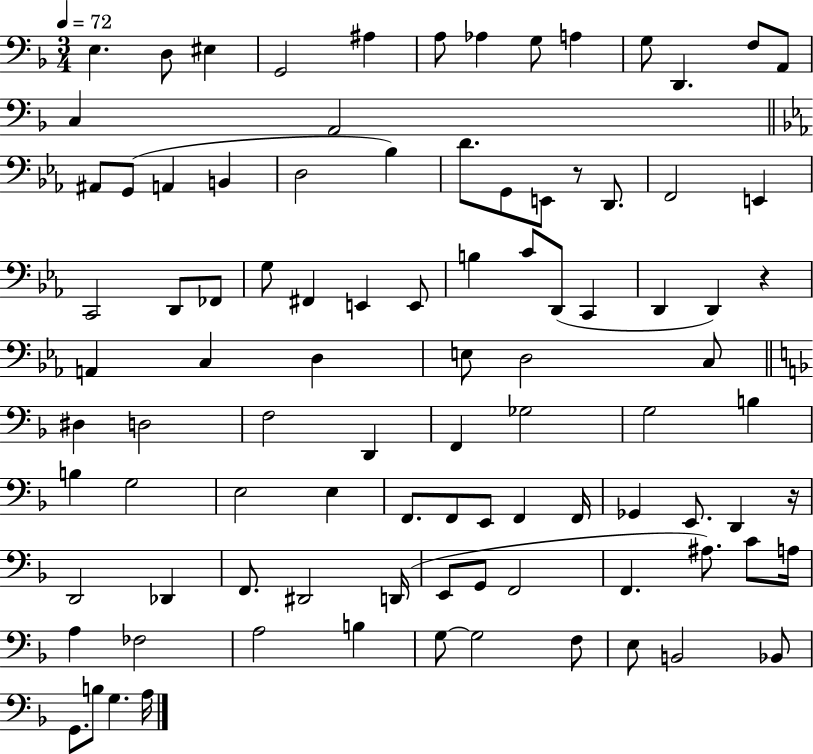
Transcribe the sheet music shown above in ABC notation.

X:1
T:
M:3/4
L:1/8
Q:1/4=72
K:F clef=bass
E,3 D, ^E,2 | G,,4 ^A,2 | A, _A,2 G, =A,2 | G, D,,3 F, A,, |
C,2 A,,4 ||
K:Eb clef=bass
^A,, (G,, =A,,2 =B,,2 | D,4 B,2) | D3/2 G,, =E,, z D,,3/2 | F,,4 =E,,2 |
C,,4 D,, _F,, | G, ^F,,2 =E,,2 =E,, | =B,2 C (D,, C,,2 | D,,2 D,,2) z2 |
=A,,2 C,2 D,2 | =E, D,4 C, ||
K:F clef=bass
^D,2 =D,4 | F,4 D,,2 | F,,2 _G,4 | G,4 =B,2 |
=B,2 G,4 | E,4 E,2 | F,,3/2 F,, E,, F,,2 F,,/2 | _G,,2 E,,3/2 D,,2 z/2 |
D,,4 _D,,2 | F,,3/2 ^D,,4 (=D,,/2 | E,, G,, F,,4 | F,,3 ^A,3/2) C =A,/2 |
A,2 _F,4 | A,4 =B,2 | G,- G,4 F, | E, =B,,4 _B,, |
G,,3/2 =B, G,3 A,/2 |]